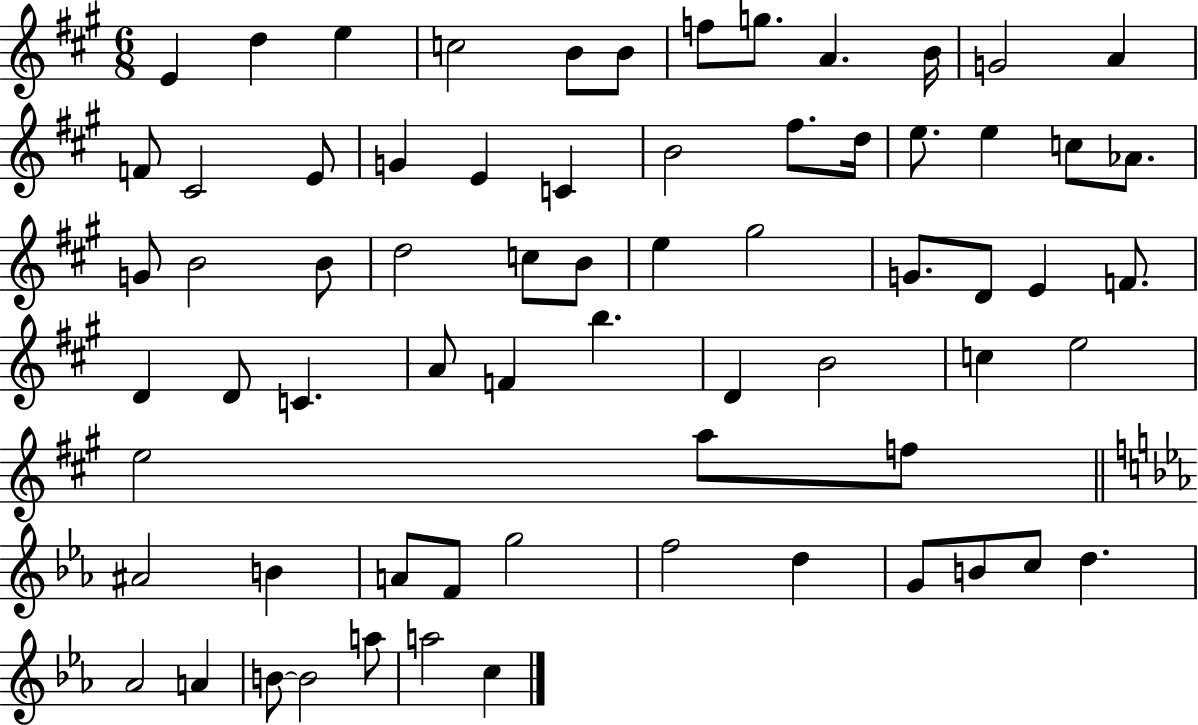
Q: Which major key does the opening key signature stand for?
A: A major